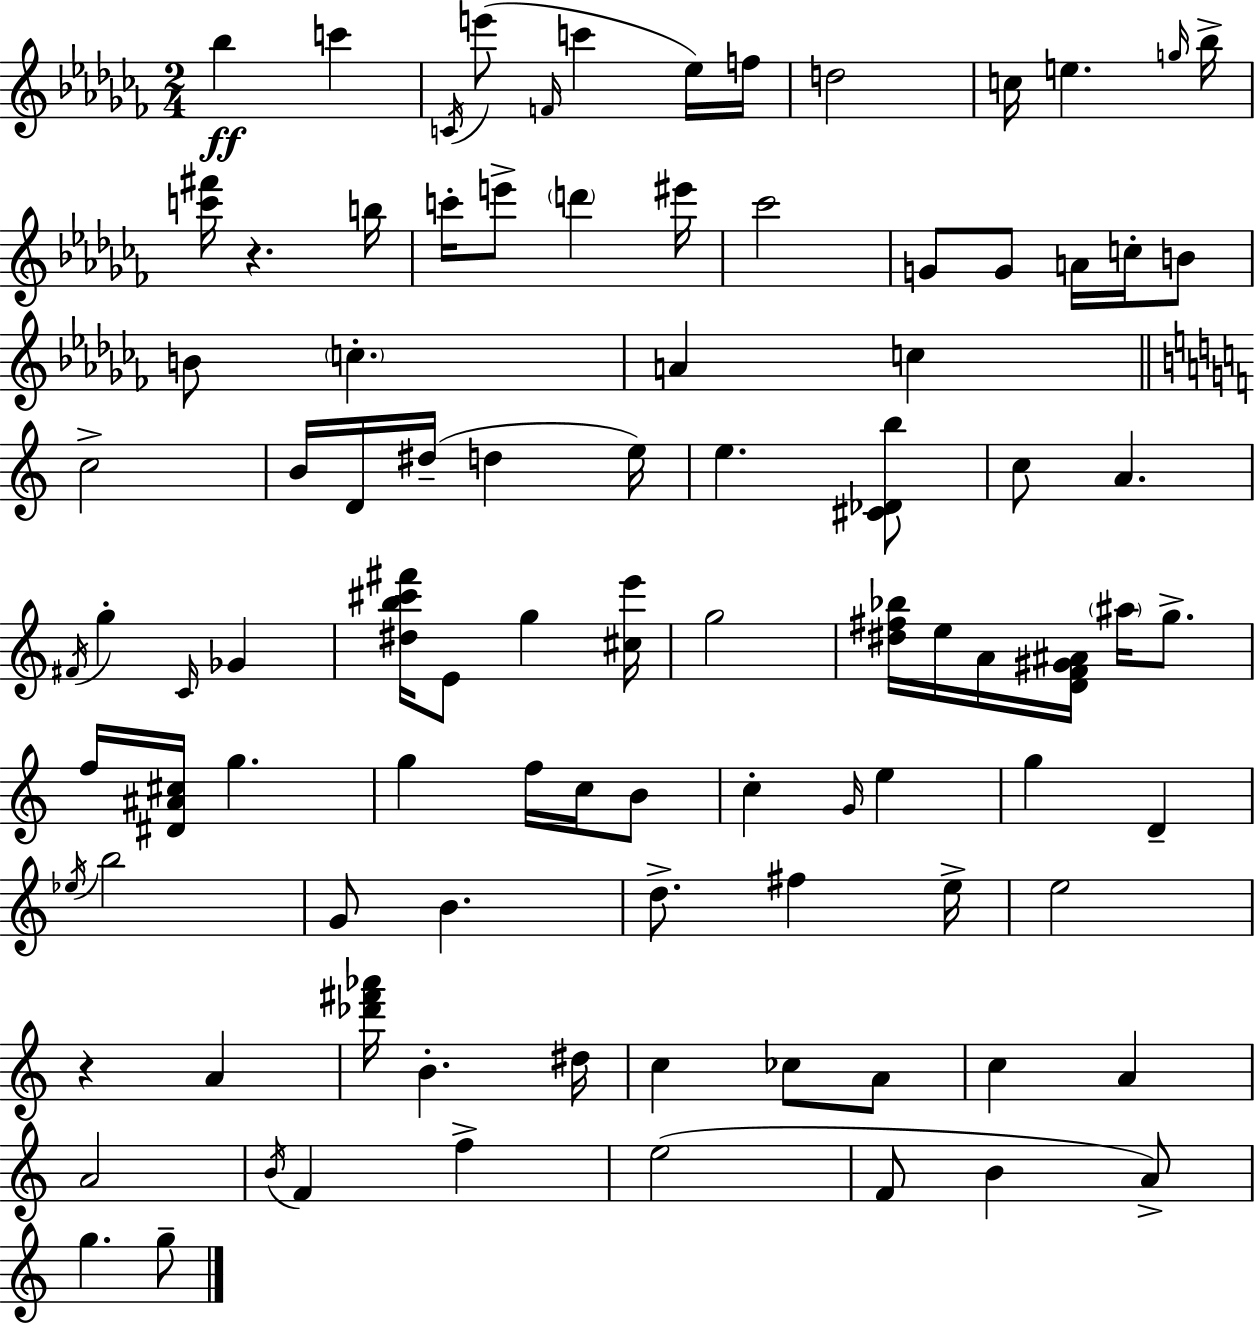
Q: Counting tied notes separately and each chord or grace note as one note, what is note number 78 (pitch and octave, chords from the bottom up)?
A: D#5